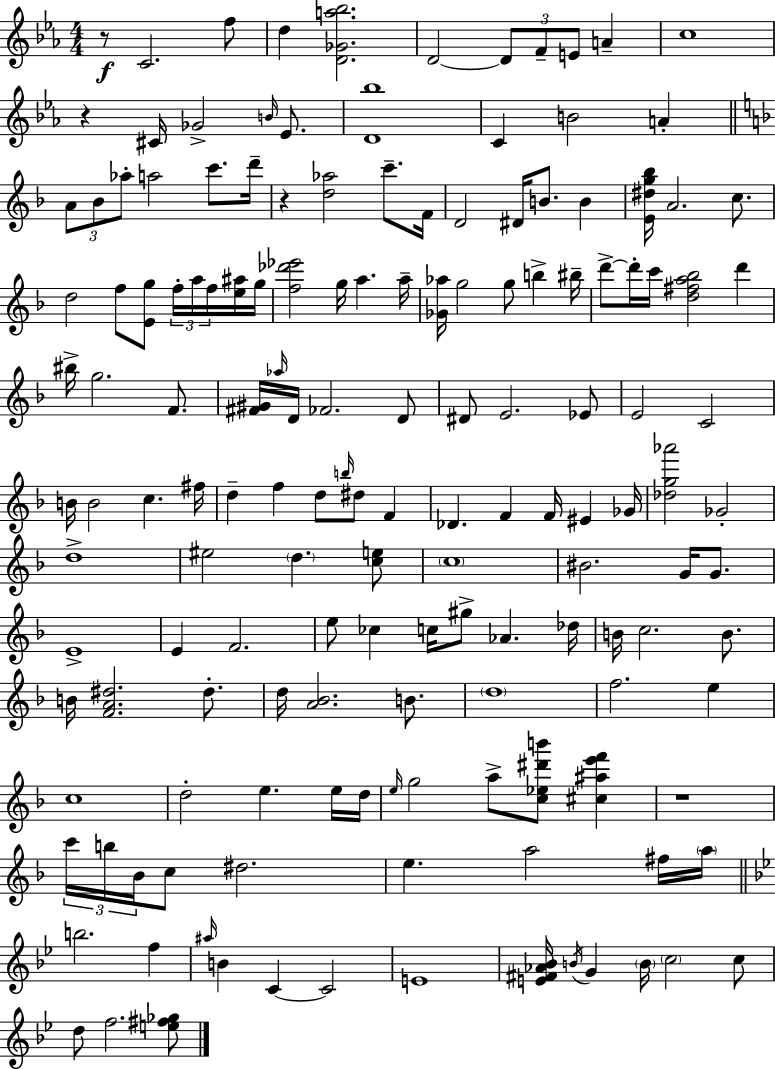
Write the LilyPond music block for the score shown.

{
  \clef treble
  \numericTimeSignature
  \time 4/4
  \key ees \major
  r8\f c'2. f''8 | d''4 <d' ges' a'' bes''>2. | d'2~ \tuplet 3/2 { d'8 f'8-- e'8 } a'4-- | c''1 | \break r4 cis'16 ges'2-> \grace { b'16 } ees'8. | <d' bes''>1 | c'4 b'2 a'4-. | \bar "||" \break \key d \minor \tuplet 3/2 { a'8 bes'8 aes''8-. } a''2 c'''8. d'''16-- | r4 <d'' aes''>2 c'''8.-- f'16 | d'2 dis'16 b'8. b'4 | <e' dis'' g'' bes''>16 a'2. c''8. | \break d''2 f''8 <e' g''>8 \tuplet 3/2 { f''16-. a''16 f''16 } <e'' ais''>16 g''16 | <f'' des''' ees'''>2 g''16 a''4. a''16-- | <ges' aes''>16 g''2 g''8 b''4-> bis''16-- | d'''8->~ d'''16-. c'''16 <d'' fis'' a'' bes''>2 d'''4 | \break bis''16-> g''2. f'8. | <fis' gis'>16 \grace { aes''16 } d'16 fes'2. d'8 | dis'8 e'2. ees'8 | e'2 c'2 | \break b'16 b'2 c''4. fis''16 | d''4-- f''4 d''8 \grace { b''16 } dis''8 f'4 | des'4. f'4 f'16 eis'4 ges'16 | <des'' g'' aes'''>2 ges'2-. | \break d''1-> | eis''2 \parenthesize d''4. <c'' e''>8 | \parenthesize c''1 | bis'2. g'16 g'8. | \break e'1-> | e'4 f'2. | e''8 ces''4 c''16 gis''8-> aes'4. des''16 | b'16 c''2. b'8. | \break b'16 <f' a' dis''>2. dis''8.-. | d''16 <a' bes'>2. b'8. | \parenthesize d''1 | f''2. e''4 | \break c''1 | d''2-. e''4. e''16 d''16 | \grace { e''16 } g''2 a''8-> <c'' ees'' dis''' b'''>8 <cis'' ais'' e''' f'''>4 | r1 | \break \tuplet 3/2 { c'''16 b''16 bes'16 } c''8 dis''2. | e''4. a''2 fis''16 \parenthesize a''16 | \bar "||" \break \key bes \major b''2. f''4 | \grace { ais''16 } b'4 c'4~ c'2 | e'1 | <e' fis' aes' bes'>16 \acciaccatura { b'16 } g'4 \parenthesize b'16 \parenthesize c''2 c''8 | \break d''8 f''2. <e'' fis'' ges''>8 | \bar "|."
}